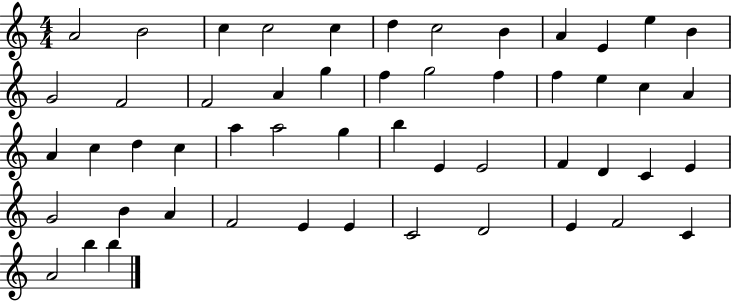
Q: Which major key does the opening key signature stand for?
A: C major